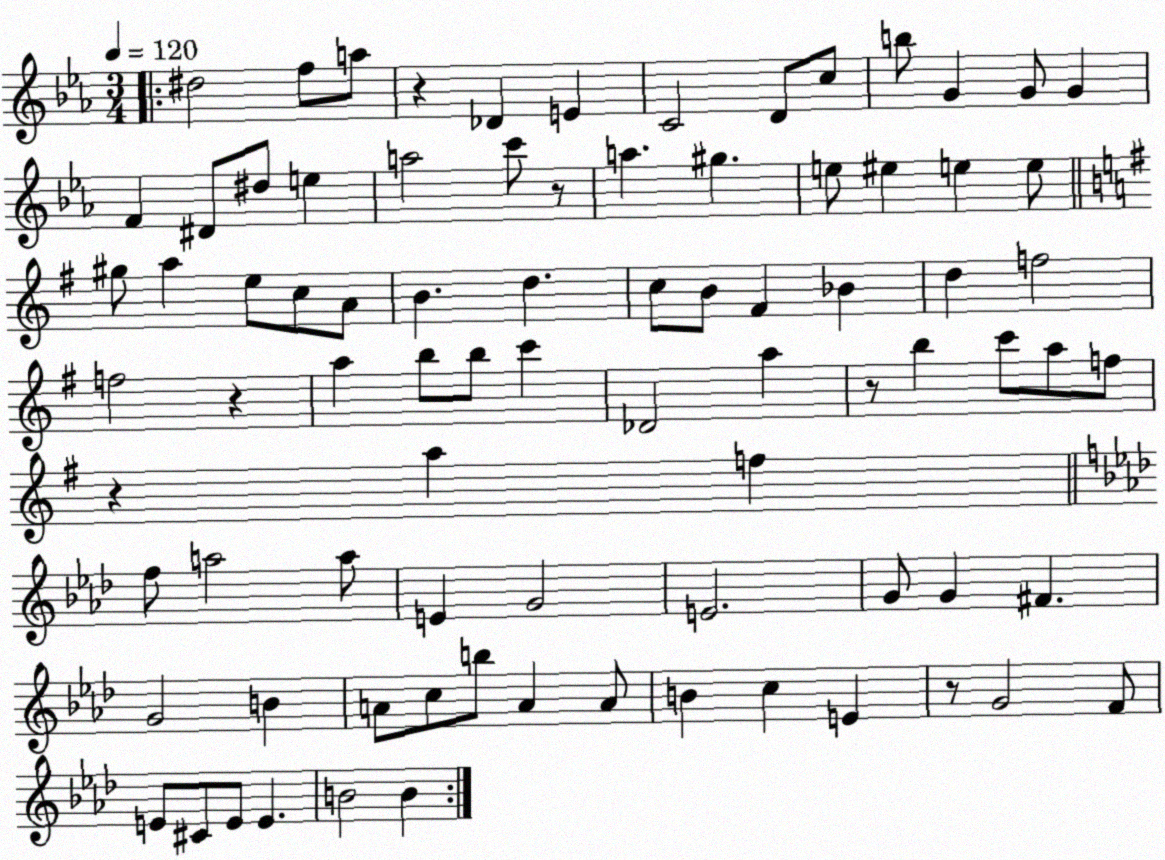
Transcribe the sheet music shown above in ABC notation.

X:1
T:
M:3/4
L:1/8
Q:1/4=120
K:Eb
|: ^d4 f =a | z2 _D2 =E2 | C4 D c | =b G2 G G2 |
F2 ^D ^d =e2 | =a4 c' z | =a3 ^g3 | =e ^e2 =e2 =e ||
K:G
^g a2 e c A | B3 d3 | c B F2 _B2 | d2 =f4 |
=f4 z2 | a2 b b c'2 | _D4 a2 | z b2 c' a =f |
z2 a2 =f2 ||
K:Fm
f =a4 =a | =E2 G4 | =E6 | G G2 ^F3 |
G4 =B2 | =A c =b =A2 =A | =B2 c2 =E2 | z G4 F |
=E ^C =E =E3 | =B4 =B2 :|